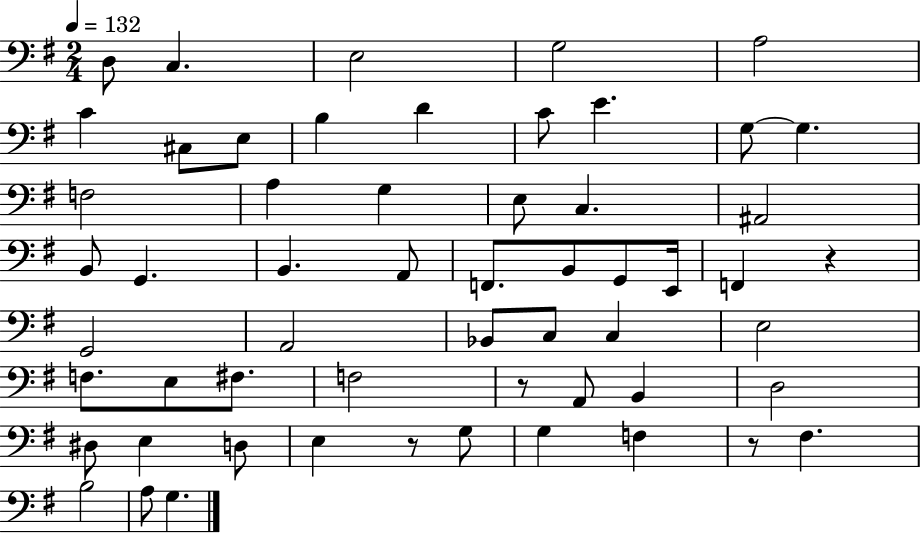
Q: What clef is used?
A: bass